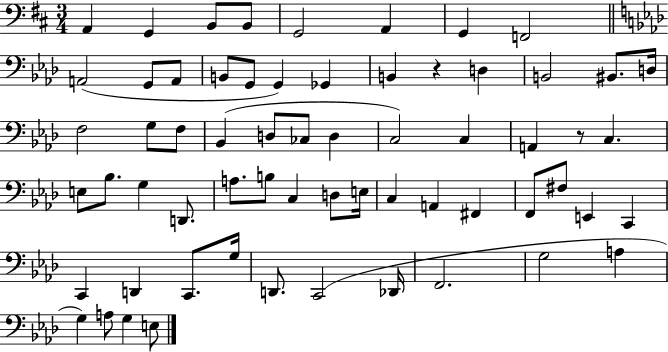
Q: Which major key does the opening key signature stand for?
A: D major